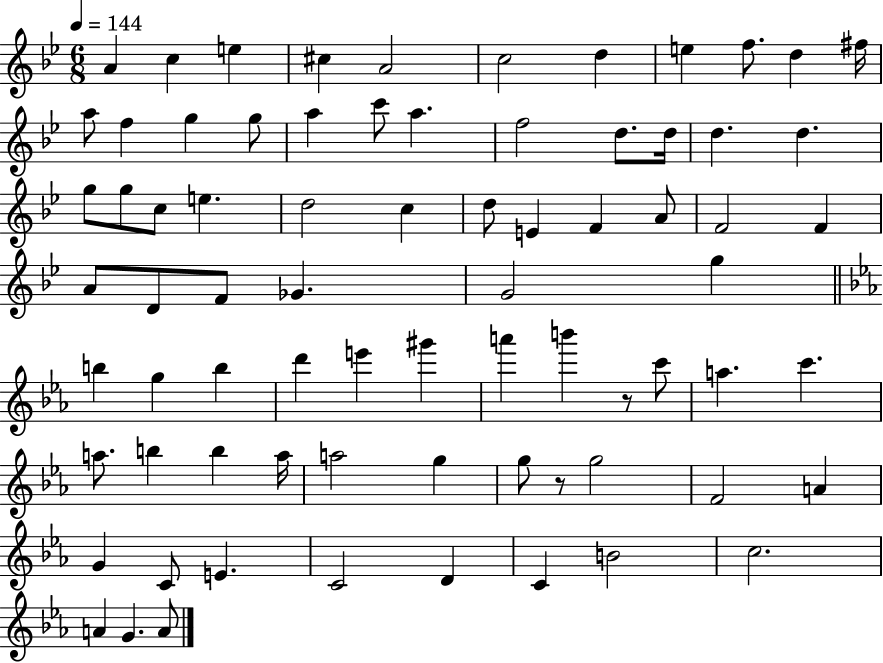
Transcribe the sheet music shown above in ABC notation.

X:1
T:
M:6/8
L:1/8
Q:1/4=144
K:Bb
A2 c2 =e2 | ^c2 A4 | c4 d2 | =e2 f3/2 d2 ^f/2 |
a f2 g2 g | a2 c' a3 | f4 d3/2 d/2 | d3 d3 |
g g c =e3 | d4 c2 | d =E2 F2 A | F4 F2 |
A D F _G3 | G4 g2 ||
K:Eb
=b2 g2 =b2 | d'2 =e'2 ^g'2 | =a'2 =b'2 z c' | =a3 c'3 |
=a3/2 =b2 =b2 =a/2 | =a4 g2 | g z g4 | F4 =A2 |
G2 C =E3 | C4 D2 | C2 =B4 | c6 |
=A2 G3 =A |]